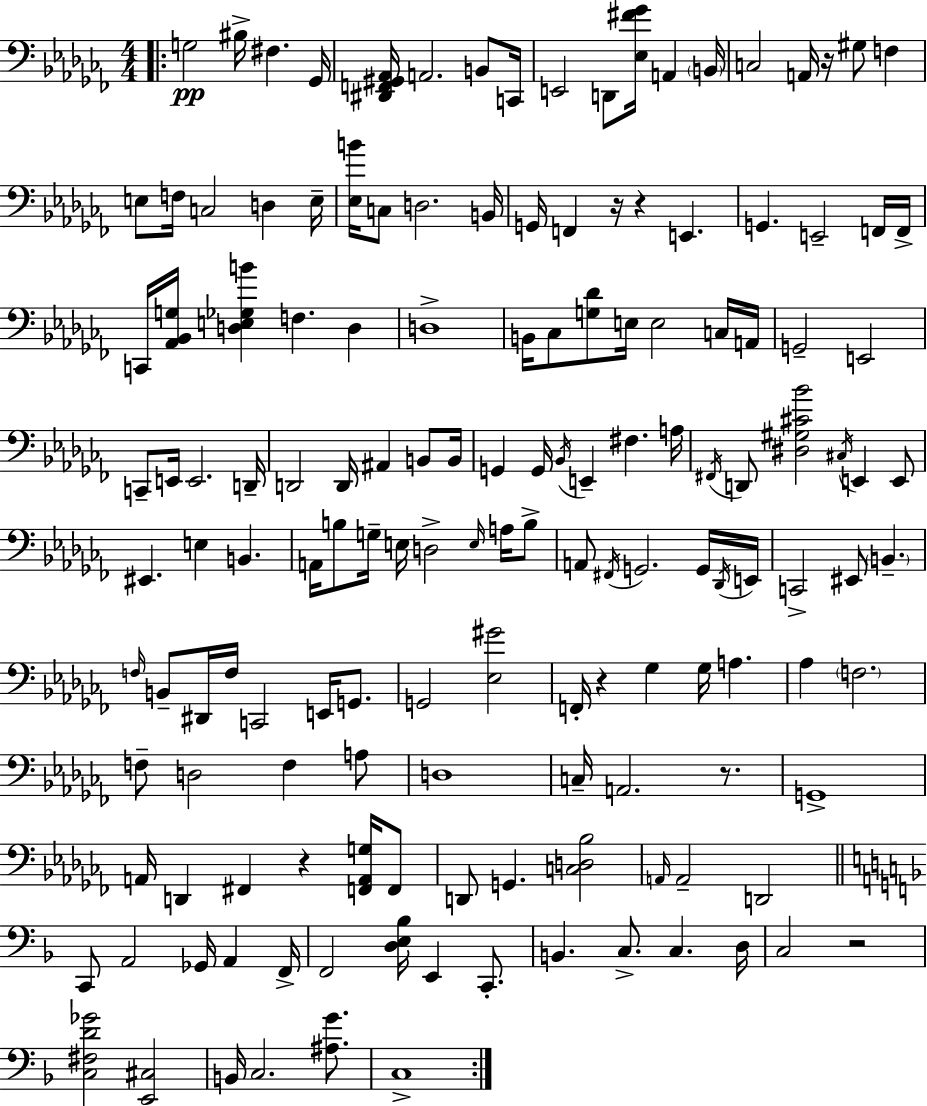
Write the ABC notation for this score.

X:1
T:
M:4/4
L:1/8
K:Abm clef=bass
|: !pp!=G,4 !accent!^B,/2 ^F,3 _G,,/2 | [^D,,=F,,^G,,A,,]/2 =A,,6 =B,, =C,,/2 | =E,,4 =D,, [_E,^FG]/2 =A,,2 =B,,/2 | =C,4 =A,,/2 z/2 ^G, =F,2 |
=E, =F,/2 =C,4 =D,2 !tenuto!=E,/2 | [E,=B]/2 =C, =D,6 =B,,/2 | =G,,/2 =F,,2 z/2 z2 =E,,3 | =G,,3 !tenuto!=E,,4 =F,,/2 !accent!=F,,/2 |
=C,,/2 [A,,B,,=G,]/2 [=D,=E,_G,=B]2 =F,3 =D,2 | !accent!=D,8 | =B,,/2 C, [=G,D] =E,/2 =E,4 =C,/2 =A,,/2 | !tenuto!=G,,4 =E,,4 |
!tenuto!=C,, =E,,/2 =E,,6 !tenuto!=D,,/2 | =D,,4 =D,,/2 ^A,,2 =B,, =B,,/2 | =G,,2 =G,,/2 {/B,,/2} !tenuto!=E,,2 ^F,3 =A,/2 | {/^F,,/2} =D,, [^D,^G,^CB]4 {/^C,/2} =E,,2 =E,, |
^E,,3 =E,2 =B,,3 | =A,,/2 =B, !tenuto!=G,/2 =E,/2 !accent!=D,4 {=E,/2} =A,/2 !accent!=B, | =A,, {/^F,,/2} =G,,6 =G,,/2 {/D,,/2} =E,,/2 | !accent!=C,,4 ^E,, !tenuto!=B,,3 |
{=F,/2} !tenuto!=B,, ^D,,/2 =F,/2 =C,,4 =E,,/2 =G,,3/2 | =G,,4 [E,^G]4 | .=F,,/2 z2 G,2 G,/2 =A,3 | A,2 =F,6 |
!tenuto!=F, =D,4 =F,2 =A, | =D,8 | !tenuto!=C,/2 =A,,6 z3/2 | !accent!=G,,8 |
=A,,/2 =D,,2 ^F,,2 z2 [=F,,=A,,=G,]/2 =F,, | =D,, =G,,3 [=C,=D,B,]4 | {=A,,/2} !tenuto!=A,,4 =D,,4 ||
K:Dm clef=bass
C,, A,,4 _G,,/2 A,,2 !accent!F,,/2 | F,,4 [D,E,B,]/2 E,,2 .C,,3/2 | =B,,3 !accent!C,3/2 C,3 D,/2 | C,4 z4 |
[C,^F,D_G]4 [E,,^C,]4 | =B,,/2 C,6 [^A,G]3/2 | !accent!C,8 :|